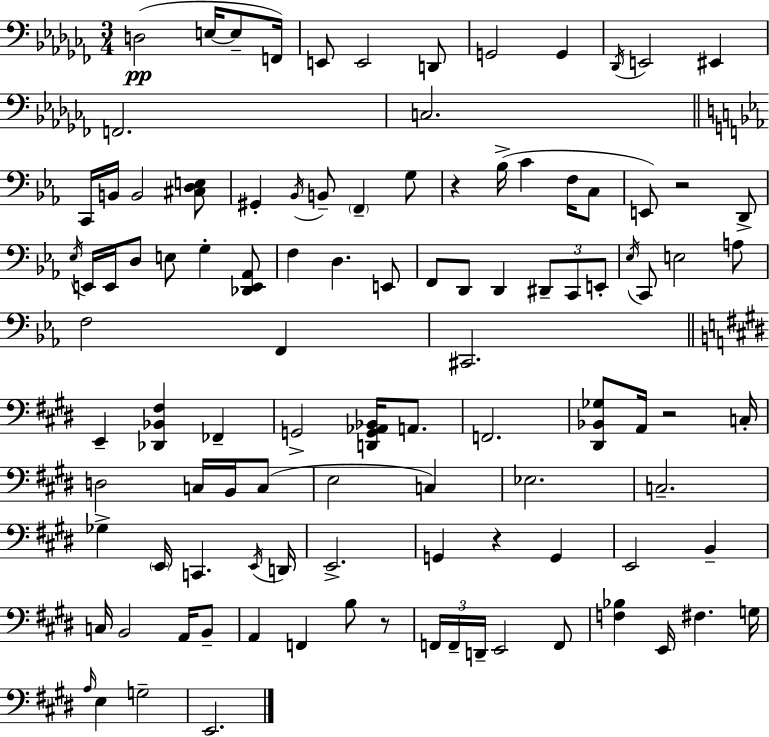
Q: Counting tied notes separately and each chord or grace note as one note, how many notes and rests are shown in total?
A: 105